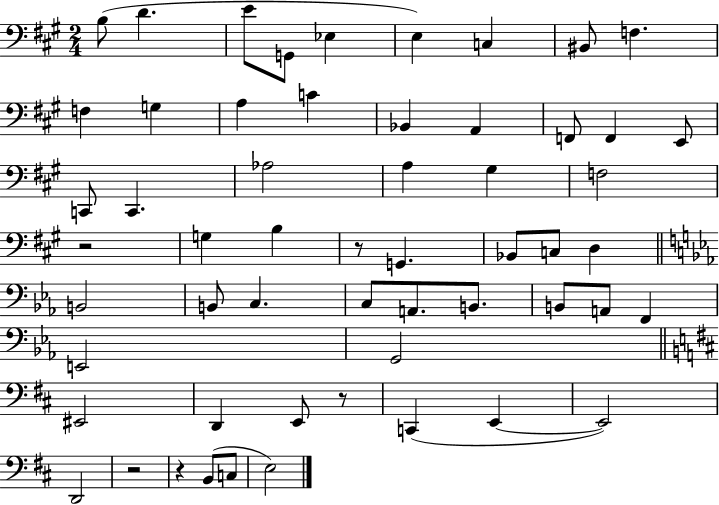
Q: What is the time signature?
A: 2/4